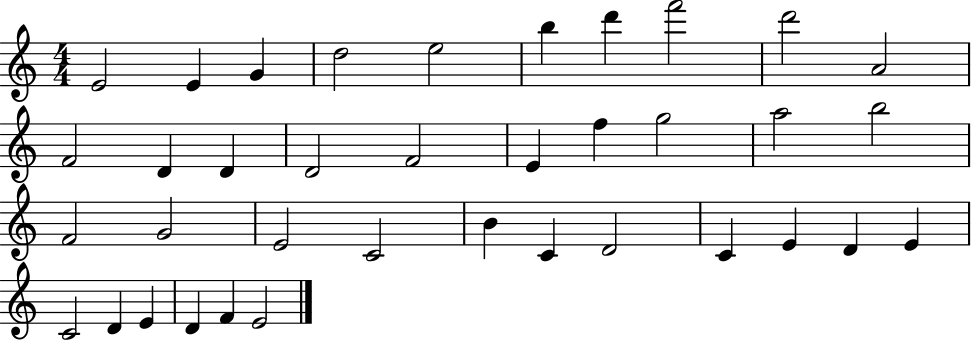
E4/h E4/q G4/q D5/h E5/h B5/q D6/q F6/h D6/h A4/h F4/h D4/q D4/q D4/h F4/h E4/q F5/q G5/h A5/h B5/h F4/h G4/h E4/h C4/h B4/q C4/q D4/h C4/q E4/q D4/q E4/q C4/h D4/q E4/q D4/q F4/q E4/h